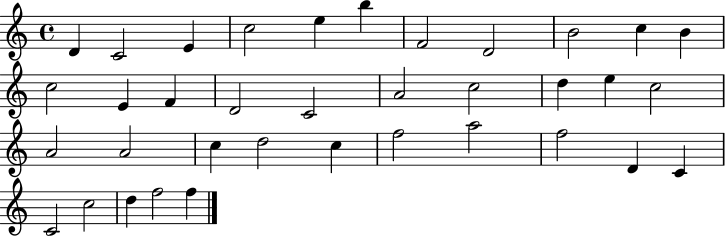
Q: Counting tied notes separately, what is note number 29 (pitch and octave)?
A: F5